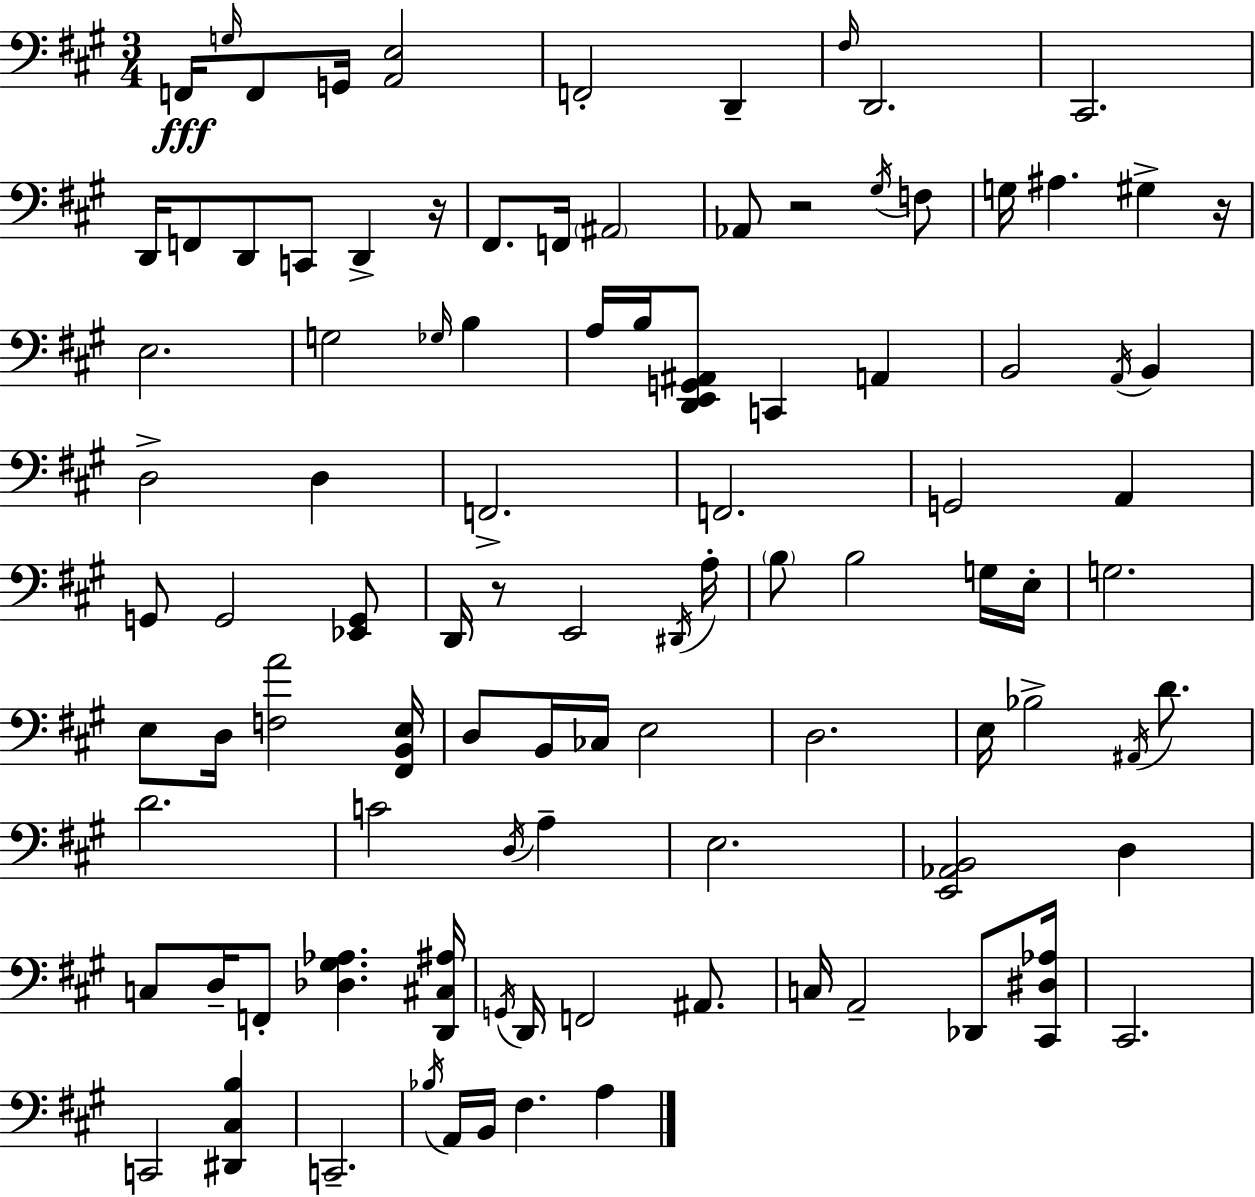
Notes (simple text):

F2/s {G3/s} F2/e G2/s [A2,E3]/h F2/h D2/q {F#3/s} D2/h. C#2/h. D2/s F2/e D2/e C2/e D2/q R/s F#2/e. F2/s A#2/h Ab2/e R/h {G#3/s} F3/e G3/s A#3/q. G#3/q R/s E3/h. G3/h {Gb3/s} B3/q A3/s B3/s [D2,E2,G2,A#2]/e C2/q A2/q B2/h {A2/s} B2/q D3/h D3/q F2/h. F2/h. G2/h A2/q G2/e G2/h [Eb2,G2]/e D2/s R/e E2/h {D#2/s} A3/s B3/e B3/h G3/s E3/s G3/h. E3/e D3/s [F3,A4]/h [F#2,B2,E3]/s D3/e B2/s Cb3/s E3/h D3/h. E3/s Bb3/h {A#2/s} D4/e. D4/h. C4/h {D3/s} A3/q E3/h. [E2,Ab2,B2]/h D3/q C3/e D3/s F2/e [Db3,G#3,Ab3]/q. [D2,C#3,A#3]/s {G2/s} D2/s F2/h A#2/e. C3/s A2/h Db2/e [C#2,D#3,Ab3]/s C#2/h. C2/h [D#2,C#3,B3]/q C2/h. {Bb3/s} A2/s B2/s F#3/q. A3/q